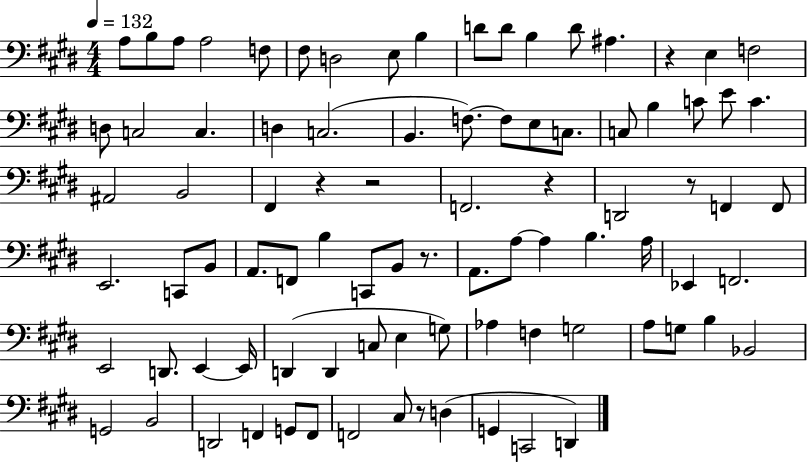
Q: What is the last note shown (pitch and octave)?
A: D2